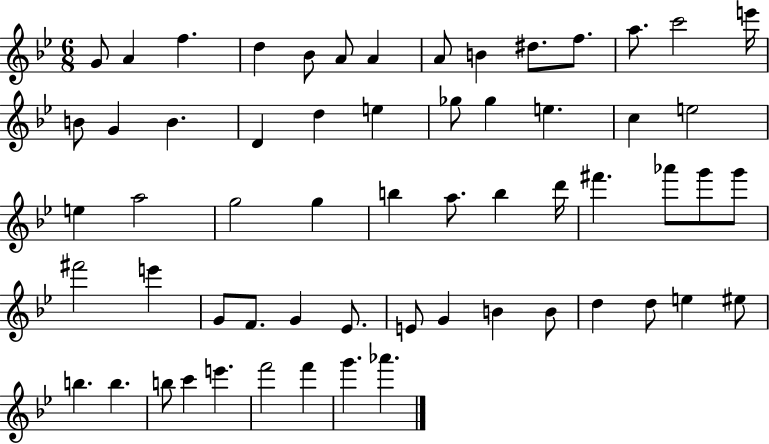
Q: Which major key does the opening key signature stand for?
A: Bb major